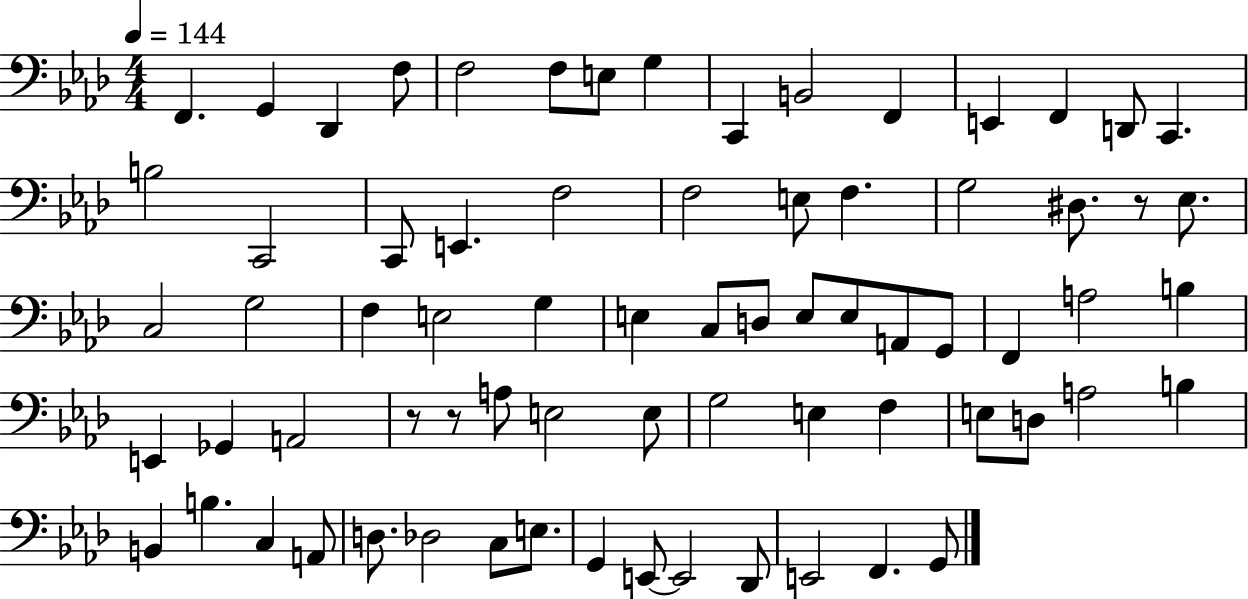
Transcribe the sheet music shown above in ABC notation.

X:1
T:
M:4/4
L:1/8
Q:1/4=144
K:Ab clef=bass
F,,3 G,,2 D,,2 F, | F,4 F, =E, G,2 | C,,2 =B,,4 F,,2 | =E,,2 F,,2 =D,, C,,3 |
=B,4 C,,4 | C,, =E,,3 F,4 | F,4 =E, F,3 | G,4 ^D,3/2 z E,3/2 |
C,4 G,4 | F,2 =E,4 G,2 | =E,2 C, =D, =E, =E, =A,, G,, | F,,2 =A,4 =B,2 |
=E,,2 _G,,2 =A,,4 | z z =A, =E,4 =E, | G,4 =E,2 F,2 | =E, =D, =A,4 =B,2 |
=B,,2 =B,3 C,2 =A,, | =D,3/2 _D,4 C, =E,3/2 | G,,2 =E,,- =E,,4 D,, | =E,,4 F,,3 G,, |]